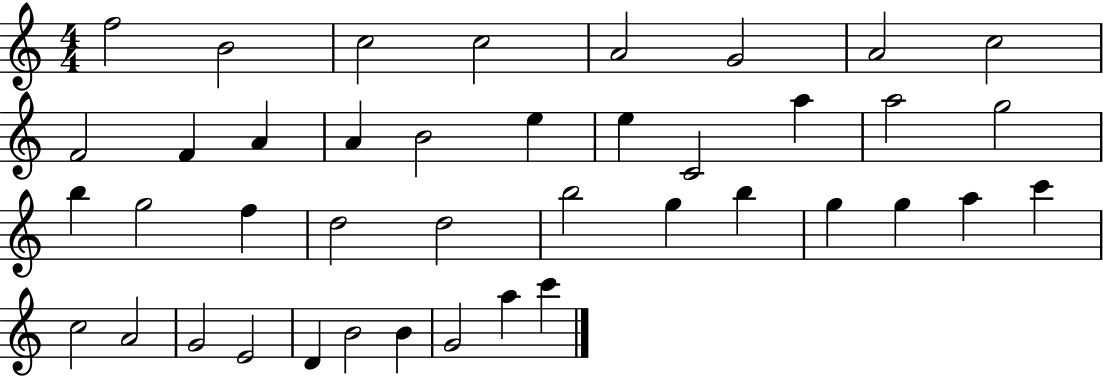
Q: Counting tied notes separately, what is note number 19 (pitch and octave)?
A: G5